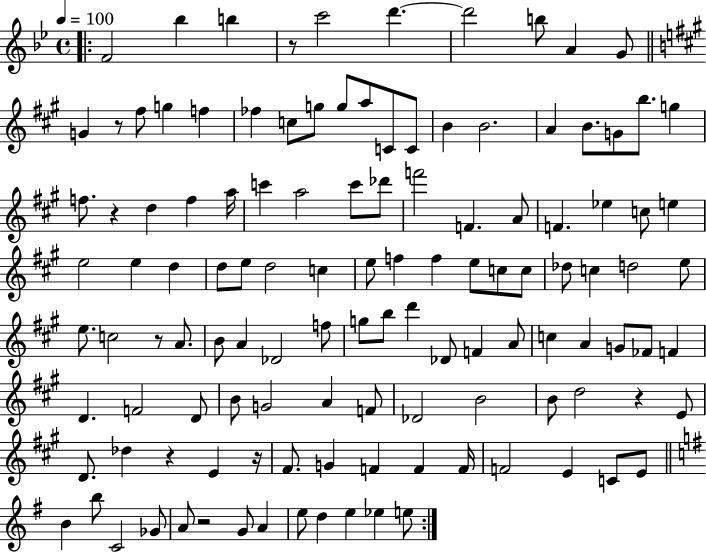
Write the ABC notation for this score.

X:1
T:
M:C
L:1/8
Q:1/4=100
K:Bb
|: F4 b2 =b2 | z c'4 d'3- | d'4 =b A2 G ||
K:A
=G2 z f =g2 =f2 | _f2 =c =g =g a =C =C | B2 B6 | A2 B3/2 =G b3/2 =g2 |
=f3/2 z2 d2 =f2 a/2 | =c'2 a4 =c' _d' | =f'4 =F3 A | =F3 _e2 =c =e2 |
e4 e2 d2 | d e d4 =c2 | e =f2 =f2 e =c =c | _d =c2 =d4 e |
e3/2 =c4 z A3/2 | B A2 _D4 =f | =g b d'2 _D =F2 A | =c2 A2 =G _F =F2 |
D3 =F4 D | B =G4 A2 =F | _D4 B4 | B d4 z2 E |
D3/2 _d2 z2 E2 z/2 | F3/2 =G2 =F2 =F2 =F/2 | =F4 E2 =C E ||
K:G
B2 b C4 _G | A z4 G A2 | e d2 e2 _e2 =e :|